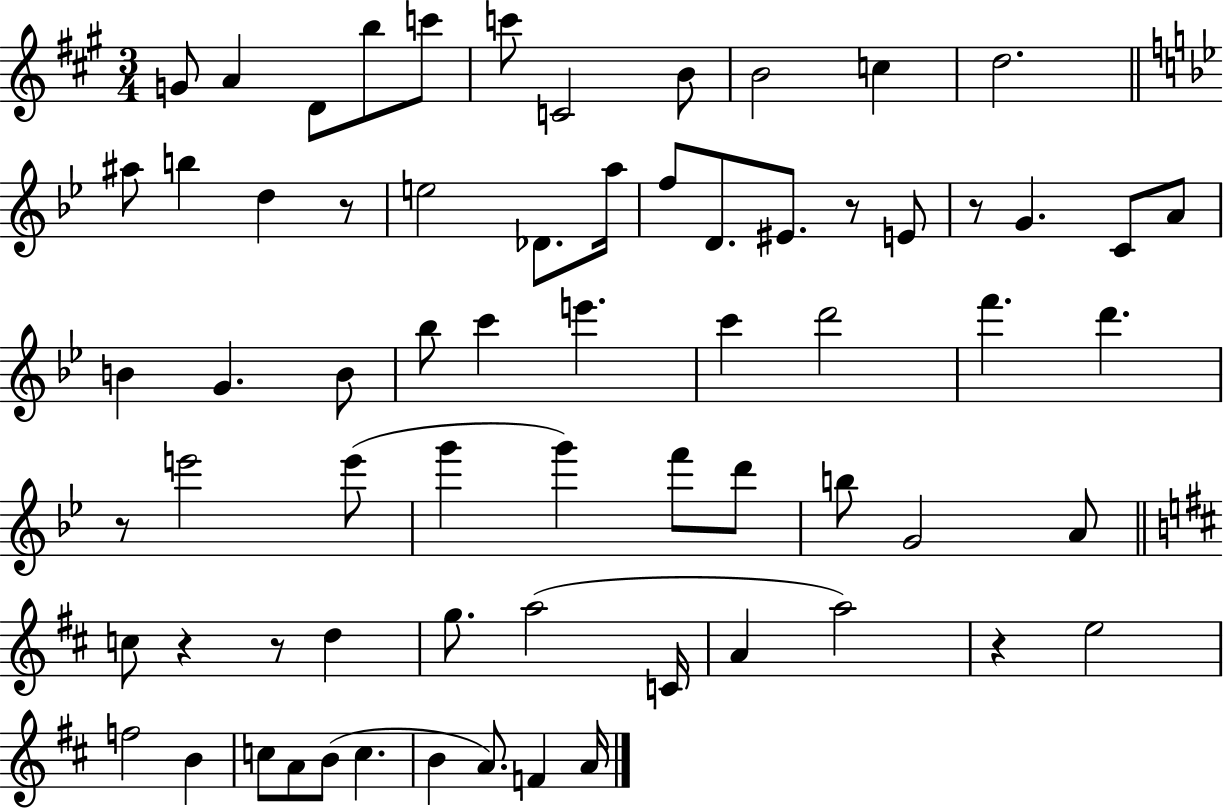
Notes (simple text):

G4/e A4/q D4/e B5/e C6/e C6/e C4/h B4/e B4/h C5/q D5/h. A#5/e B5/q D5/q R/e E5/h Db4/e. A5/s F5/e D4/e. E#4/e. R/e E4/e R/e G4/q. C4/e A4/e B4/q G4/q. B4/e Bb5/e C6/q E6/q. C6/q D6/h F6/q. D6/q. R/e E6/h E6/e G6/q G6/q F6/e D6/e B5/e G4/h A4/e C5/e R/q R/e D5/q G5/e. A5/h C4/s A4/q A5/h R/q E5/h F5/h B4/q C5/e A4/e B4/e C5/q. B4/q A4/e. F4/q A4/s